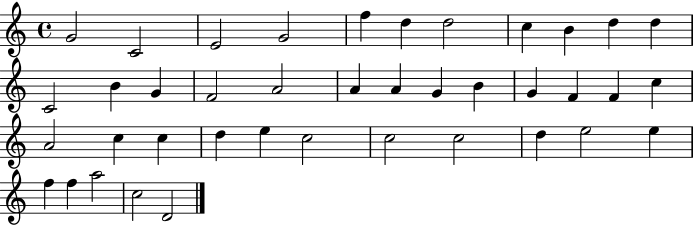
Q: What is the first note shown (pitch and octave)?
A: G4